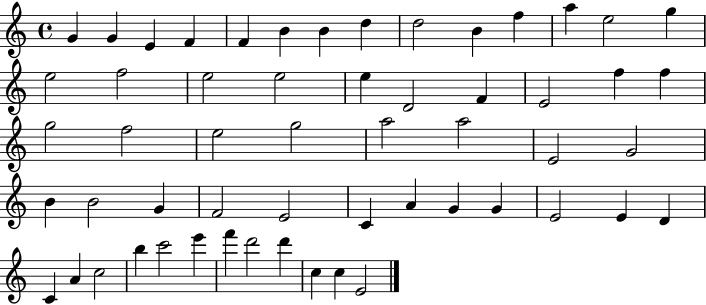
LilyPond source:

{
  \clef treble
  \time 4/4
  \defaultTimeSignature
  \key c \major
  g'4 g'4 e'4 f'4 | f'4 b'4 b'4 d''4 | d''2 b'4 f''4 | a''4 e''2 g''4 | \break e''2 f''2 | e''2 e''2 | e''4 d'2 f'4 | e'2 f''4 f''4 | \break g''2 f''2 | e''2 g''2 | a''2 a''2 | e'2 g'2 | \break b'4 b'2 g'4 | f'2 e'2 | c'4 a'4 g'4 g'4 | e'2 e'4 d'4 | \break c'4 a'4 c''2 | b''4 c'''2 e'''4 | f'''4 d'''2 d'''4 | c''4 c''4 e'2 | \break \bar "|."
}